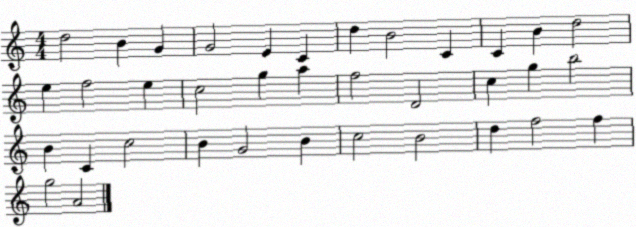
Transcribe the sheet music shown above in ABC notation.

X:1
T:
M:4/4
L:1/8
K:C
d4 B2 G2 | G4 E2 C2 | d2 B4 C2 | C2 B2 d4 |
e2 f4 e2 | c4 g2 a2 | f4 D4 | c2 g2 b4 |
B2 C2 c4 | B2 G4 B2 | c4 B4 | d2 f4 f2 |
g4 A4 |]